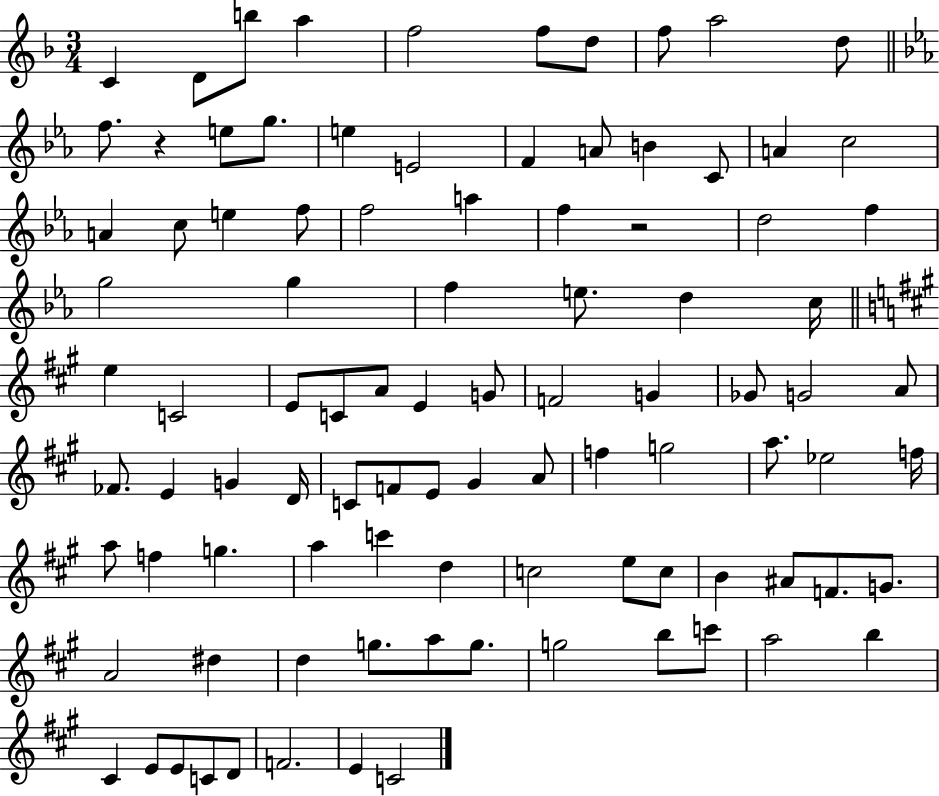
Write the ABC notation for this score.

X:1
T:
M:3/4
L:1/8
K:F
C2 D =b a2 | f4 f d | f a4 d ||
K:Cm
f3/2 z2 =e g3/2 | =e2 =E4 | F2 =A =B2 C | =A2 c4 |
=A2 c =e2 f | f4 =a2 | f2 z4 | d4 f2 |
g4 g2 | f2 =e3/2 d2 c/2 ||
K:A
e2 =C4 | E =C A E2 =G | =F4 =G2 | _G =G4 A |
_F3/2 E2 =G2 D/2 | =C =F E G2 A | =f2 =g4 | a3/2 _e4 =f/2 |
a =f2 =g3 | a2 =c'2 d2 | =c4 e =c | B2 ^A =F3/2 =G3/2 |
A4 ^d2 | d2 =g3/2 a =g3/2 | =g4 b =c' | a4 b2 |
C2 E E =C D | =F6 | E2 =C4 |]